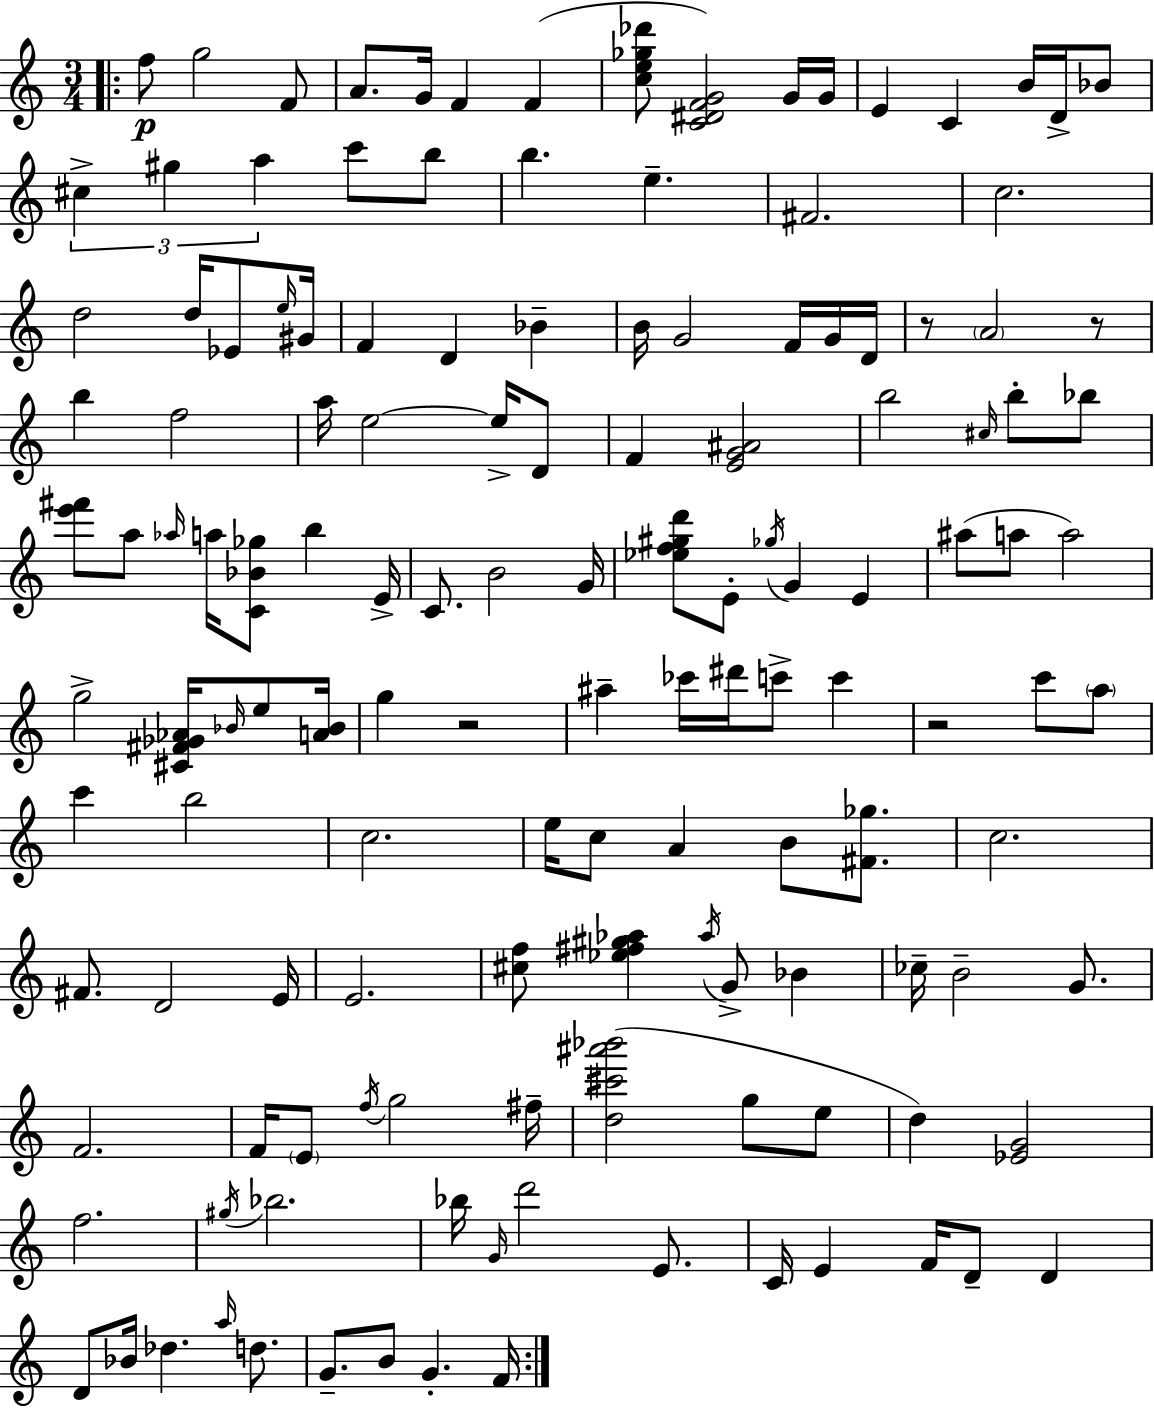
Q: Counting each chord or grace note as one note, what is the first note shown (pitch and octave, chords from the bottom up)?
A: F5